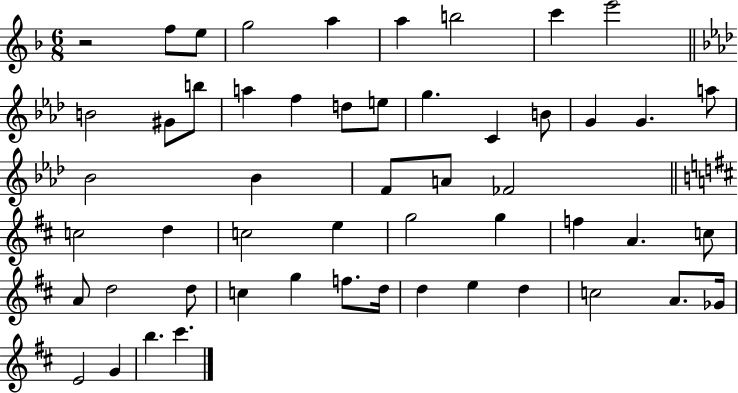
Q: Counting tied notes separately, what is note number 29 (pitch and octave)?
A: C5